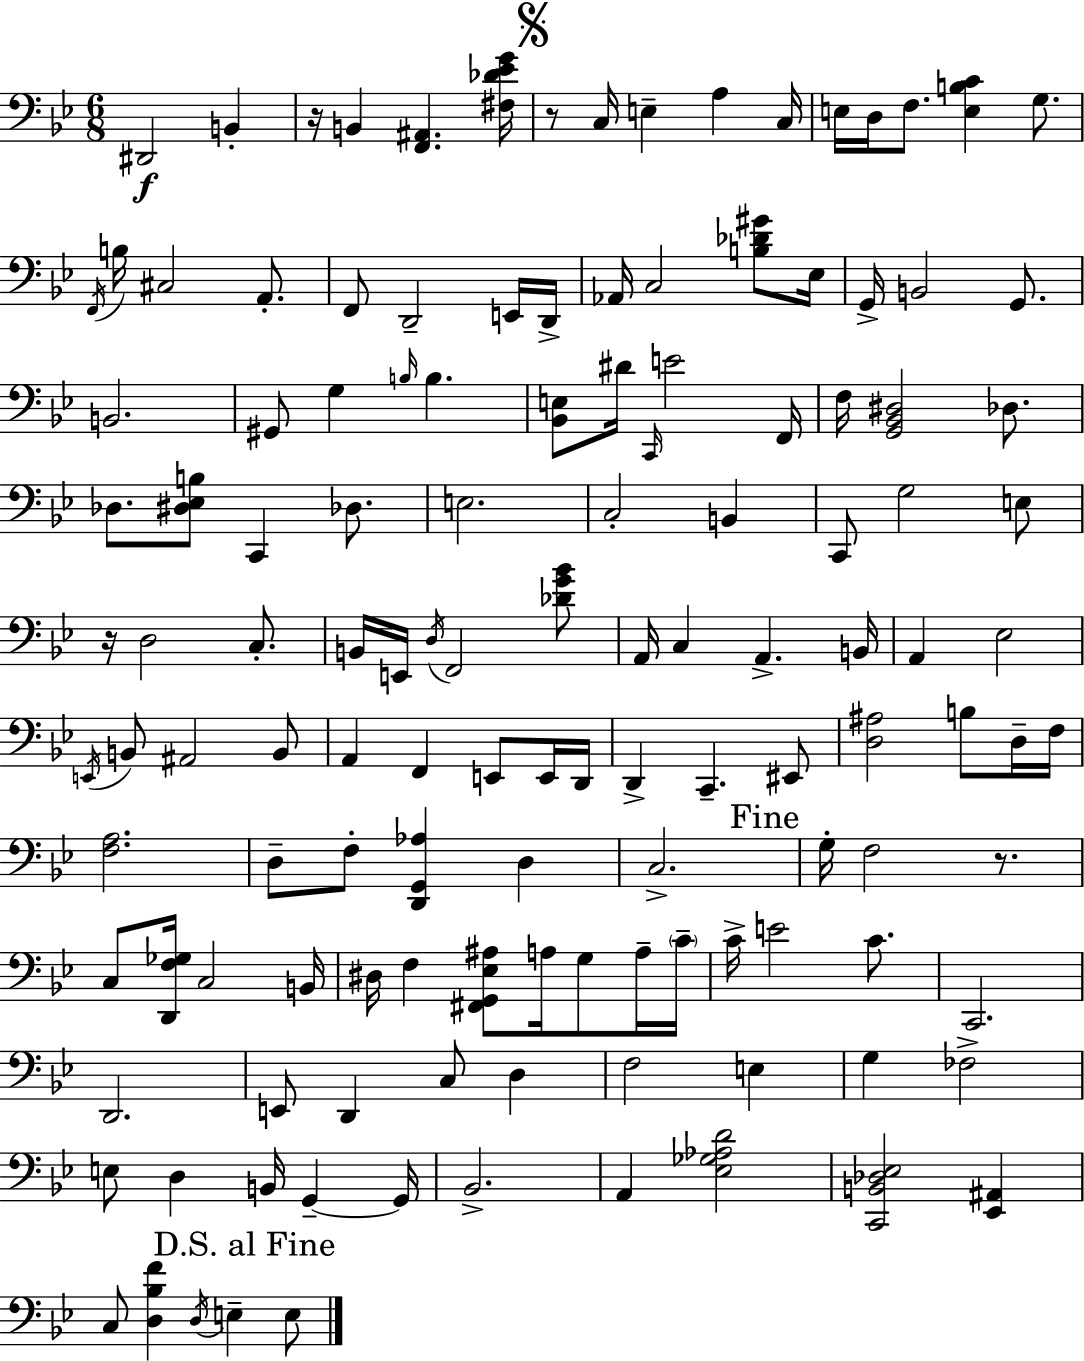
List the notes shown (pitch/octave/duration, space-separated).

D#2/h B2/q R/s B2/q [F2,A#2]/q. [F#3,Db4,Eb4,G4]/s R/e C3/s E3/q A3/q C3/s E3/s D3/s F3/e. [E3,B3,C4]/q G3/e. {F2/s} B3/s C#3/h A2/e. F2/e D2/h E2/s D2/s Ab2/s C3/h [B3,Db4,G#4]/e Eb3/s G2/s B2/h G2/e. B2/h. G#2/e G3/q {B3/s} B3/q. [Bb2,E3]/e D#4/s {C2/s} E4/h F2/s F3/s [G2,Bb2,D#3]/h Db3/e. Db3/e. [D#3,Eb3,B3]/e C2/q Db3/e. E3/h. C3/h B2/q C2/e G3/h E3/e R/s D3/h C3/e. B2/s E2/s {D3/s} F2/h [Db4,G4,Bb4]/e A2/s C3/q A2/q. B2/s A2/q Eb3/h {E2/s} B2/e A#2/h B2/e A2/q F2/q E2/e E2/s D2/s D2/q C2/q. E#2/e [D3,A#3]/h B3/e D3/s F3/s [F3,A3]/h. D3/e F3/e [D2,G2,Ab3]/q D3/q C3/h. G3/s F3/h R/e. C3/e [D2,F3,Gb3]/s C3/h B2/s D#3/s F3/q [F#2,G2,Eb3,A#3]/e A3/s G3/e A3/s C4/s C4/s E4/h C4/e. C2/h. D2/h. E2/e D2/q C3/e D3/q F3/h E3/q G3/q Fb3/h E3/e D3/q B2/s G2/q G2/s Bb2/h. A2/q [Eb3,Gb3,Ab3,D4]/h [C2,B2,Db3,Eb3]/h [Eb2,A#2]/q C3/e [D3,Bb3,F4]/q {D3/s} E3/q E3/e